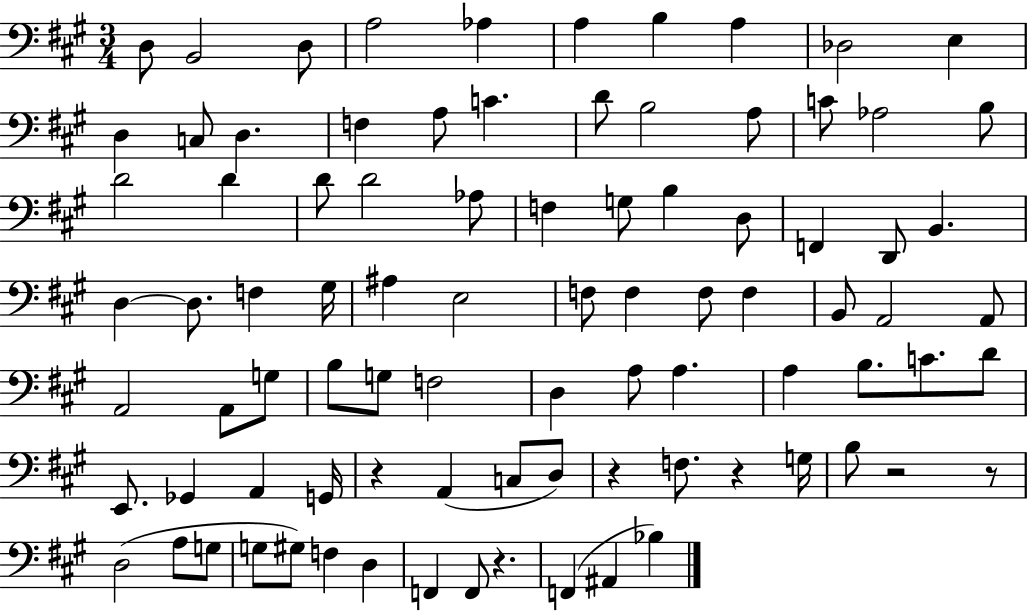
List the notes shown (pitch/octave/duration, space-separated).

D3/e B2/h D3/e A3/h Ab3/q A3/q B3/q A3/q Db3/h E3/q D3/q C3/e D3/q. F3/q A3/e C4/q. D4/e B3/h A3/e C4/e Ab3/h B3/e D4/h D4/q D4/e D4/h Ab3/e F3/q G3/e B3/q D3/e F2/q D2/e B2/q. D3/q D3/e. F3/q G#3/s A#3/q E3/h F3/e F3/q F3/e F3/q B2/e A2/h A2/e A2/h A2/e G3/e B3/e G3/e F3/h D3/q A3/e A3/q. A3/q B3/e. C4/e. D4/e E2/e. Gb2/q A2/q G2/s R/q A2/q C3/e D3/e R/q F3/e. R/q G3/s B3/e R/h R/e D3/h A3/e G3/e G3/e G#3/e F3/q D3/q F2/q F2/e R/q. F2/q A#2/q Bb3/q